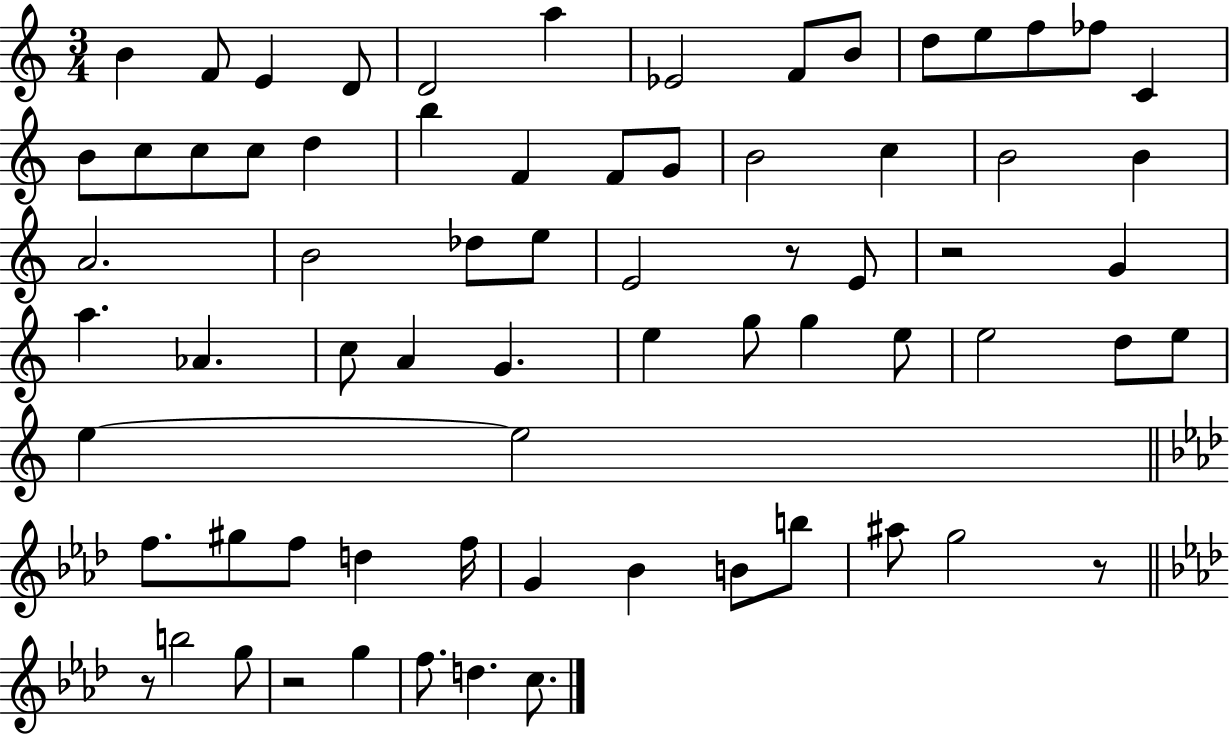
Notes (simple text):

B4/q F4/e E4/q D4/e D4/h A5/q Eb4/h F4/e B4/e D5/e E5/e F5/e Fb5/e C4/q B4/e C5/e C5/e C5/e D5/q B5/q F4/q F4/e G4/e B4/h C5/q B4/h B4/q A4/h. B4/h Db5/e E5/e E4/h R/e E4/e R/h G4/q A5/q. Ab4/q. C5/e A4/q G4/q. E5/q G5/e G5/q E5/e E5/h D5/e E5/e E5/q E5/h F5/e. G#5/e F5/e D5/q F5/s G4/q Bb4/q B4/e B5/e A#5/e G5/h R/e R/e B5/h G5/e R/h G5/q F5/e. D5/q. C5/e.